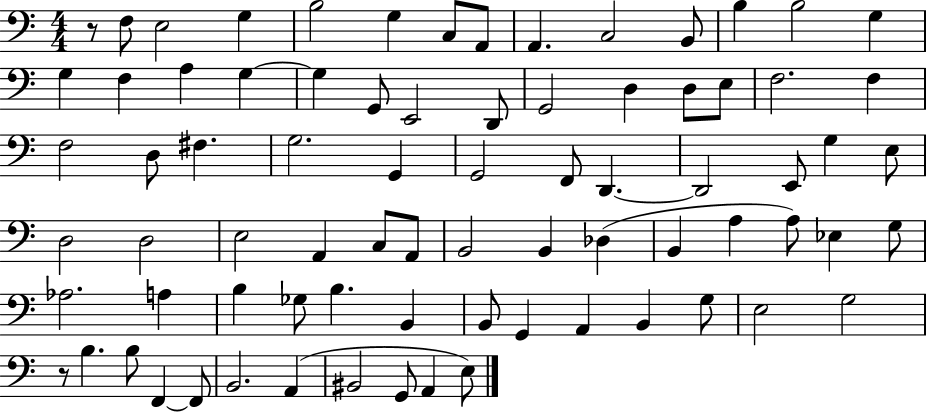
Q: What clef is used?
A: bass